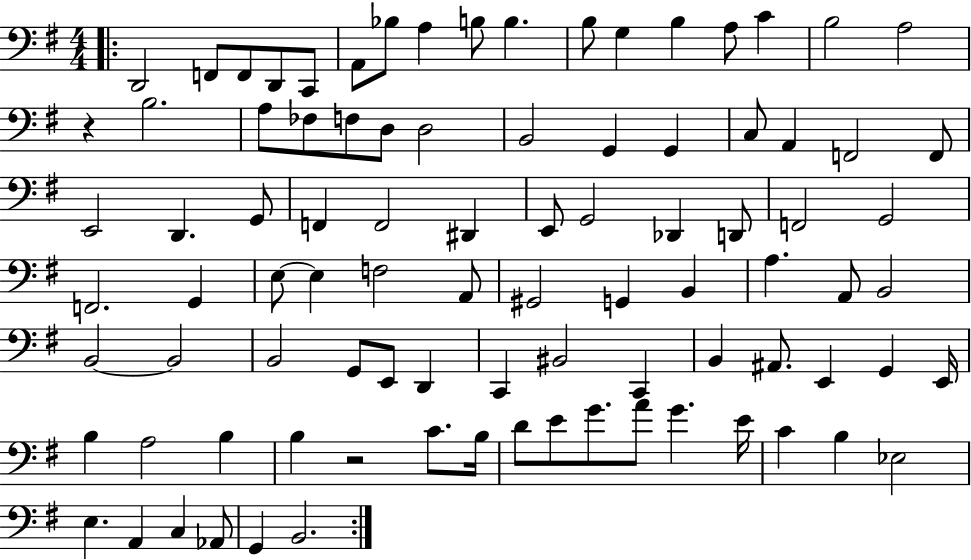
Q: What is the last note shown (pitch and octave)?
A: B2